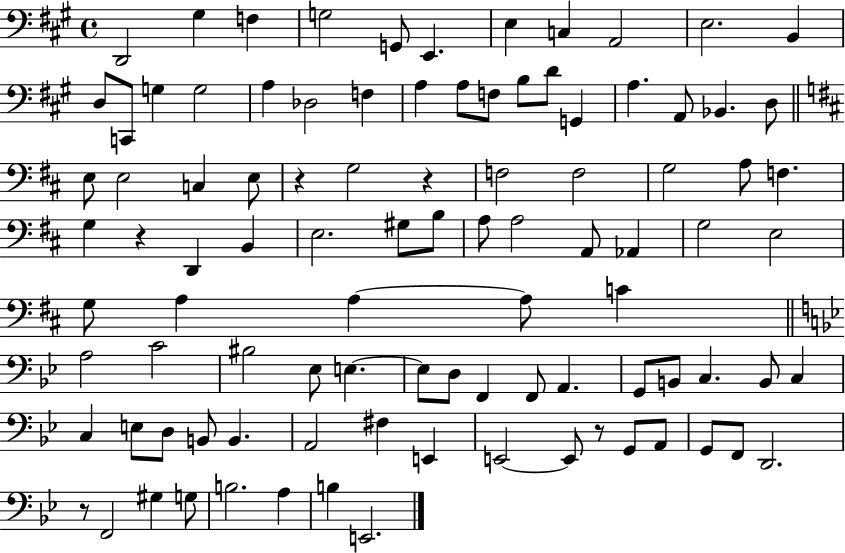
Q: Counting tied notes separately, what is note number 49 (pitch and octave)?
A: G3